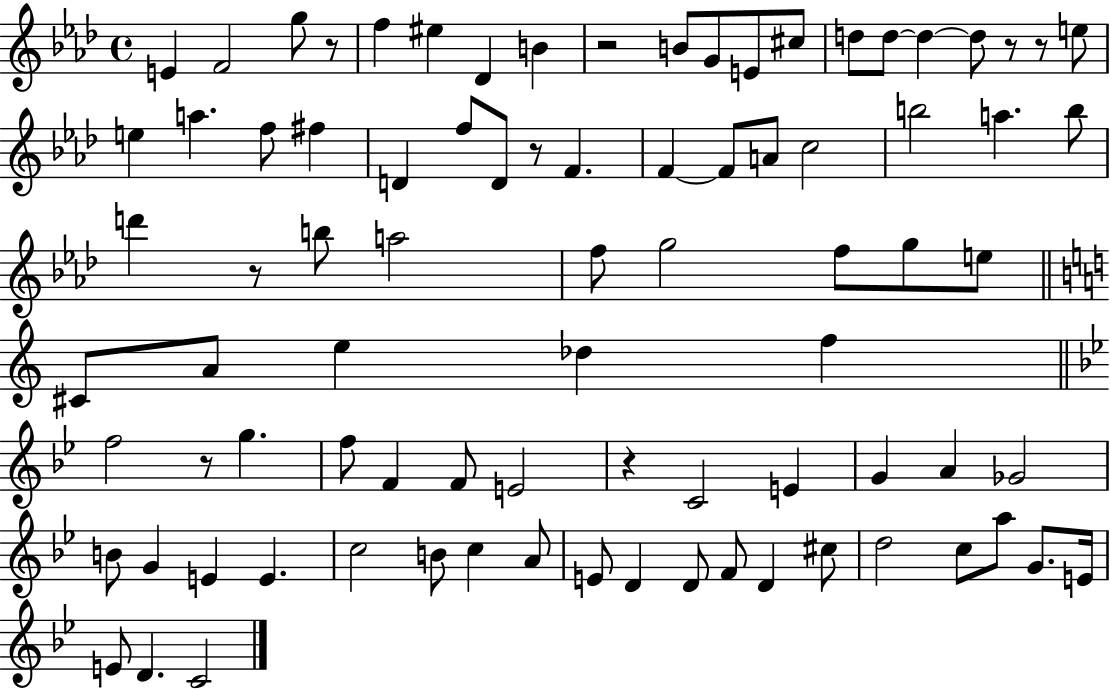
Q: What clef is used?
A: treble